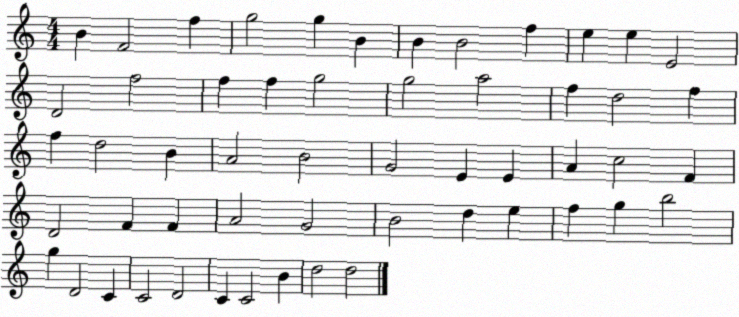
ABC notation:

X:1
T:
M:4/4
L:1/8
K:C
B2 F4 f2 | g4 g2 B2 | B2 B4 f2 | e2 e2 E4 |
D4 f4 | f2 f2 g4 | g4 a4 | f2 d4 f2 |
f2 d4 B2 | A4 B4 | G4 E2 E2 | A2 c4 F2 |
D4 F2 F2 | A4 G4 | B4 d2 e2 | f2 g2 b4 |
g2 D4 C2 | C4 D4 | C2 C4 B2 | d4 d4 |]